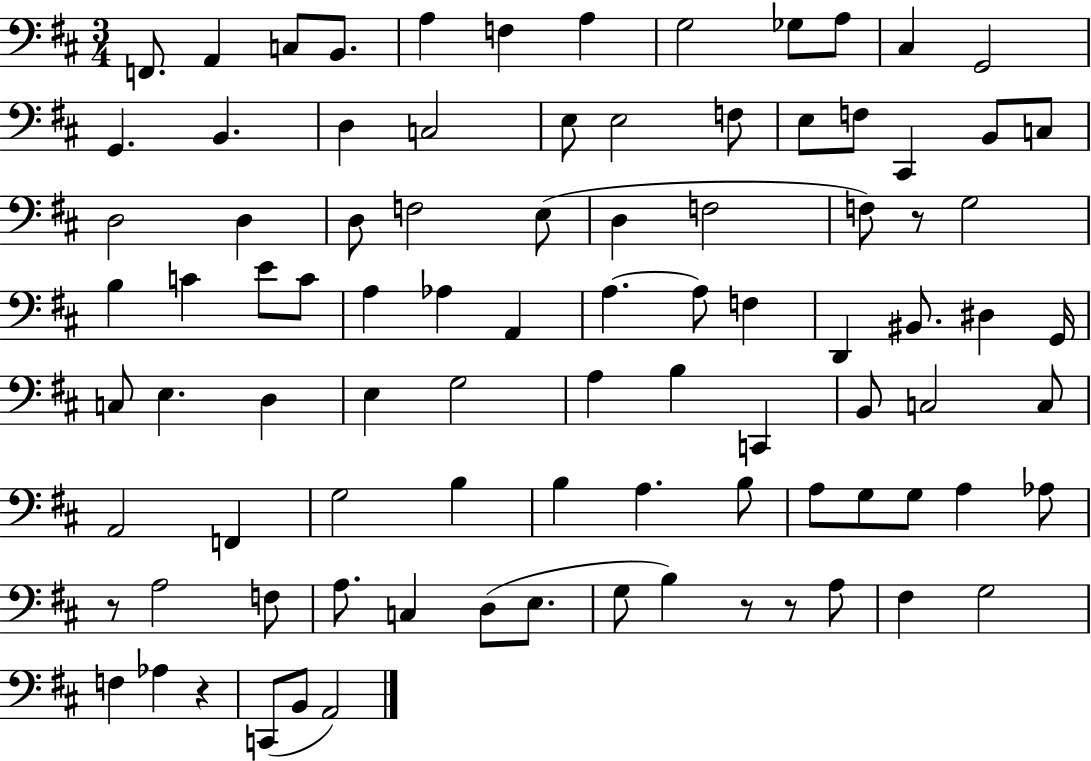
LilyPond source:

{
  \clef bass
  \numericTimeSignature
  \time 3/4
  \key d \major
  f,8. a,4 c8 b,8. | a4 f4 a4 | g2 ges8 a8 | cis4 g,2 | \break g,4. b,4. | d4 c2 | e8 e2 f8 | e8 f8 cis,4 b,8 c8 | \break d2 d4 | d8 f2 e8( | d4 f2 | f8) r8 g2 | \break b4 c'4 e'8 c'8 | a4 aes4 a,4 | a4.~ a8 f4 | d,4 bis,8. dis4 g,16 | \break c8 e4. d4 | e4 g2 | a4 b4 c,4 | b,8 c2 c8 | \break a,2 f,4 | g2 b4 | b4 a4. b8 | a8 g8 g8 a4 aes8 | \break r8 a2 f8 | a8. c4 d8( e8. | g8 b4) r8 r8 a8 | fis4 g2 | \break f4 aes4 r4 | c,8( b,8 a,2) | \bar "|."
}